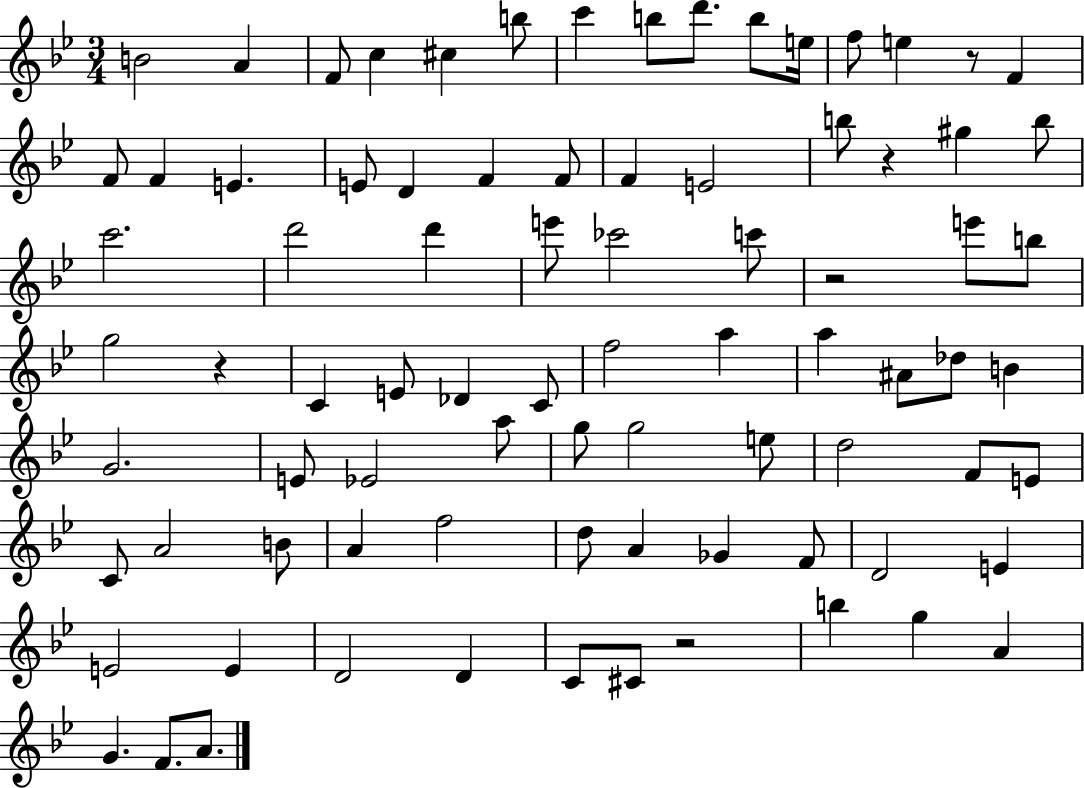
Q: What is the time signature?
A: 3/4